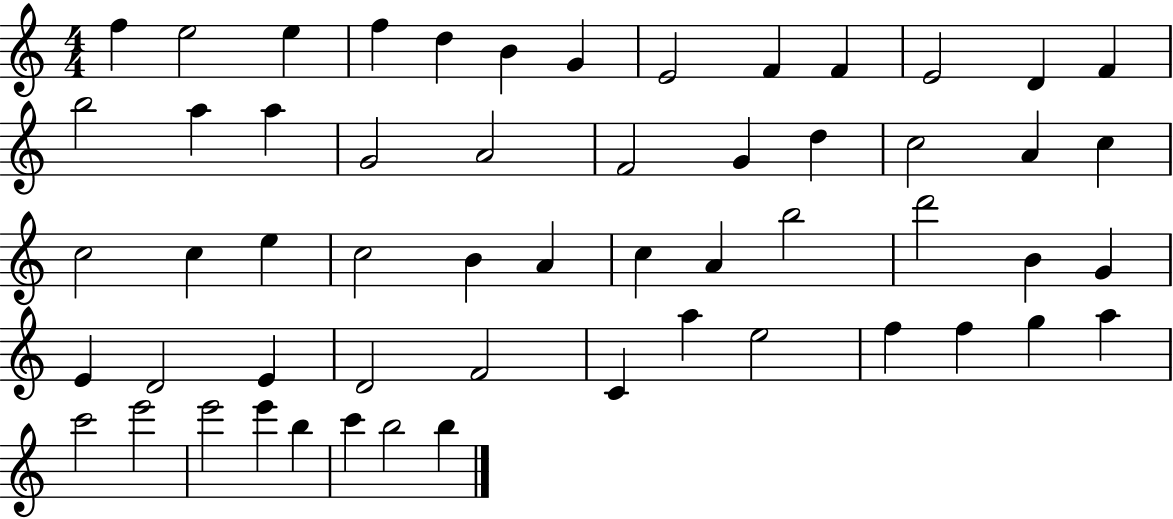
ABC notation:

X:1
T:
M:4/4
L:1/8
K:C
f2 e4 e2 | f2 d2 B2 G2 | E4 F2 F2 | E4 D2 F2 |
b4 a2 a2 | G4 A4 | F4 G2 d2 | c4 A2 c2 |
c4 c2 e2 | c4 B2 A2 | c2 A2 b4 | d'4 B2 G2 |
E2 D4 E2 | D4 F4 | C2 a2 e4 | f2 f2 g2 a2 |
c'4 e'4 | e'4 e'2 b2 | c'2 b4 b2 |]